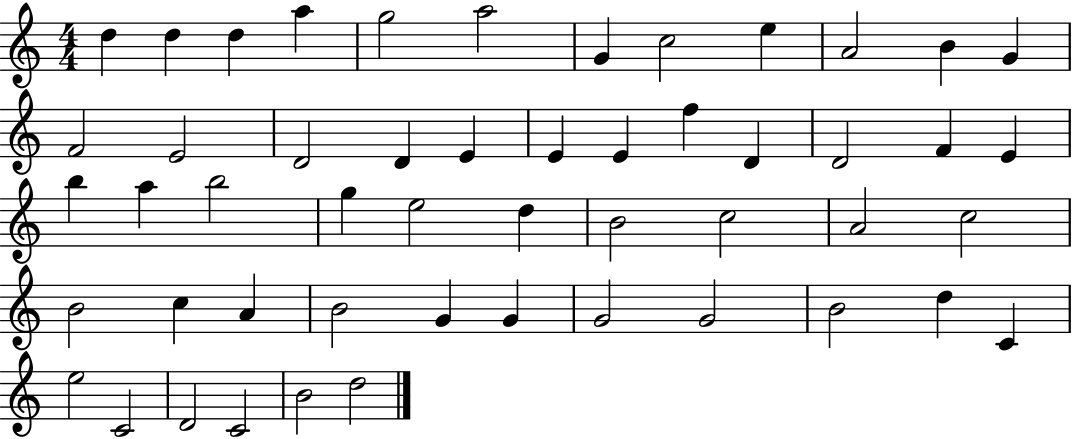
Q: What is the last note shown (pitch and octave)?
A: D5